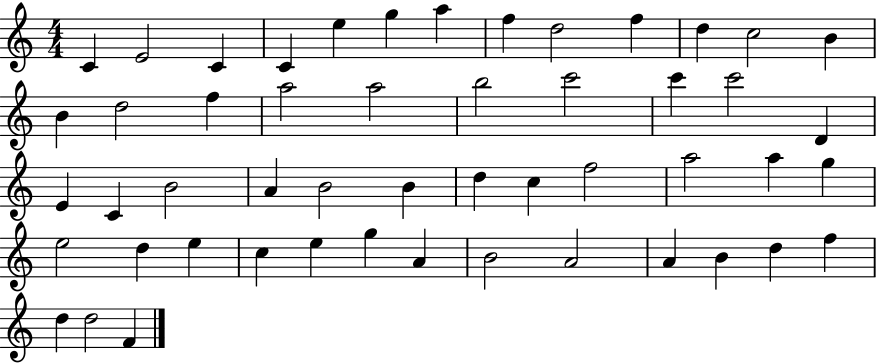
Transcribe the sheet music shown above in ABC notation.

X:1
T:
M:4/4
L:1/8
K:C
C2 E4 C2 | C2 e2 g2 a2 | f2 d4 f2 | d2 c4 B2 |
B2 d4 f2 | a4 a4 | b4 c'4 | c'2 c'4 D2 |
E2 C2 B4 | A2 B4 B2 | d2 c2 f4 | a4 a2 g2 |
e4 d2 e2 | c2 e2 g2 A2 | B4 A4 | A2 B2 d2 f2 |
d2 d4 F2 |]